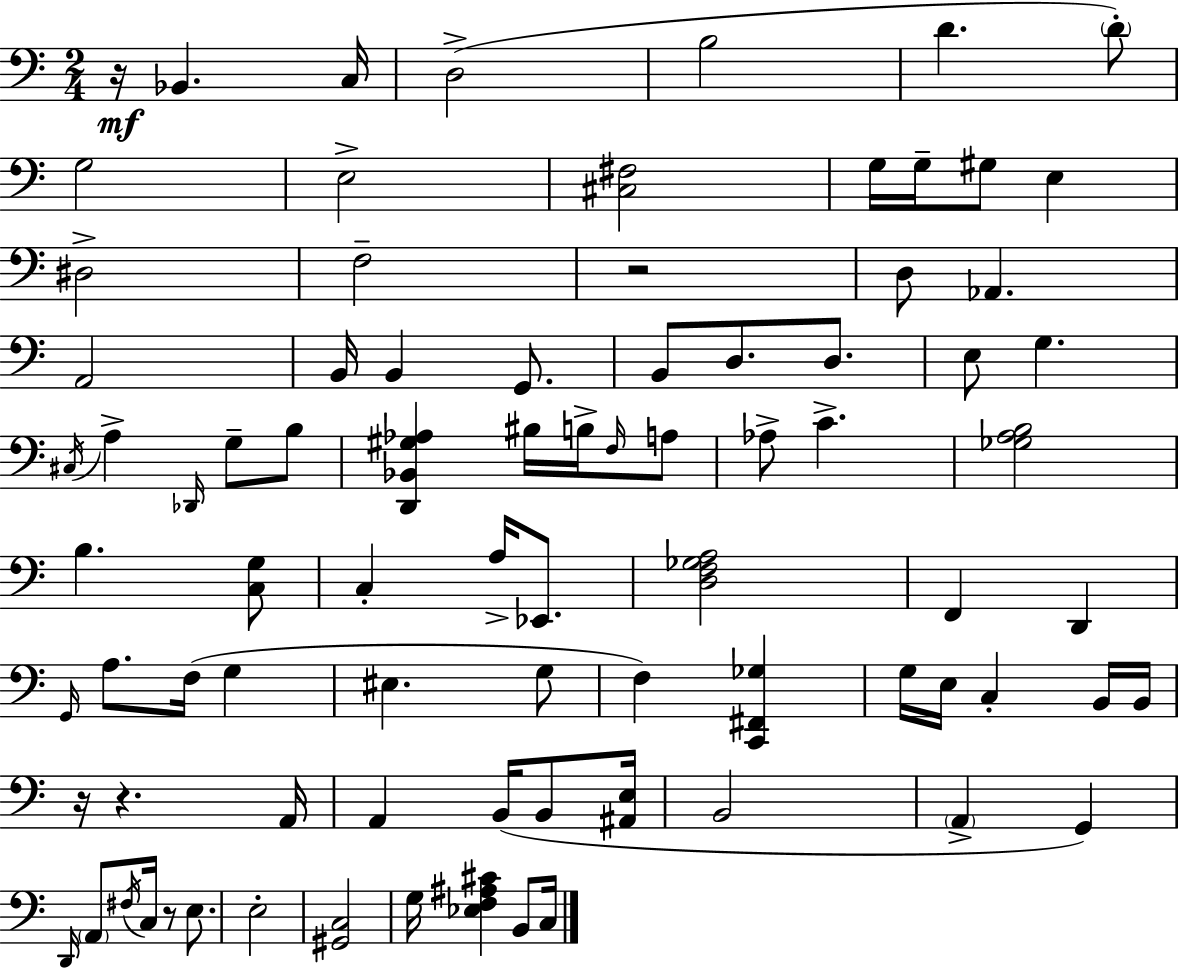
R/s Bb2/q. C3/s D3/h B3/h D4/q. D4/e G3/h E3/h [C#3,F#3]/h G3/s G3/s G#3/e E3/q D#3/h F3/h R/h D3/e Ab2/q. A2/h B2/s B2/q G2/e. B2/e D3/e. D3/e. E3/e G3/q. {C#3/s} A3/q {Db2/s} G3/e B3/e [D2,Bb2,G#3,Ab3]/q B#3/s B3/s {F3/s} A3/e Ab3/e C4/q. [Gb3,A3,B3]/h B3/q. [C3,G3]/e C3/q A3/s Eb2/e. [D3,F3,Gb3,A3]/h F2/q D2/q {G2/s} A3/e. F3/s G3/q E#3/q. G3/e F3/q [C2,F#2,Gb3]/q G3/s E3/s C3/q B2/s B2/s R/s R/q. A2/s A2/q B2/s B2/e [A#2,E3]/s B2/h A2/q G2/q {D2/s} A2/e {F#3/s} C3/s R/e E3/e. E3/h [G#2,C3]/h G3/s [Eb3,F3,A#3,C#4]/q B2/e C3/s